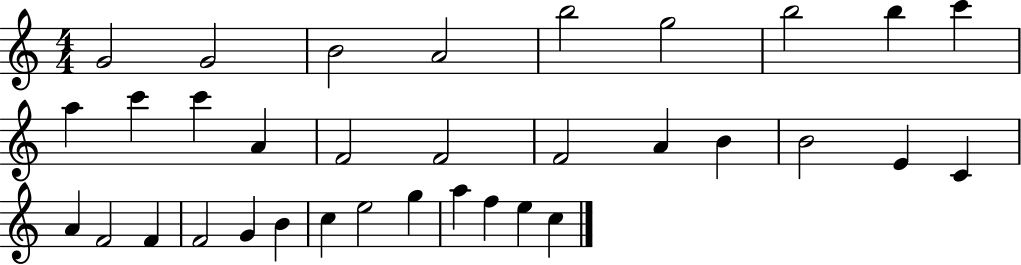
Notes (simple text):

G4/h G4/h B4/h A4/h B5/h G5/h B5/h B5/q C6/q A5/q C6/q C6/q A4/q F4/h F4/h F4/h A4/q B4/q B4/h E4/q C4/q A4/q F4/h F4/q F4/h G4/q B4/q C5/q E5/h G5/q A5/q F5/q E5/q C5/q